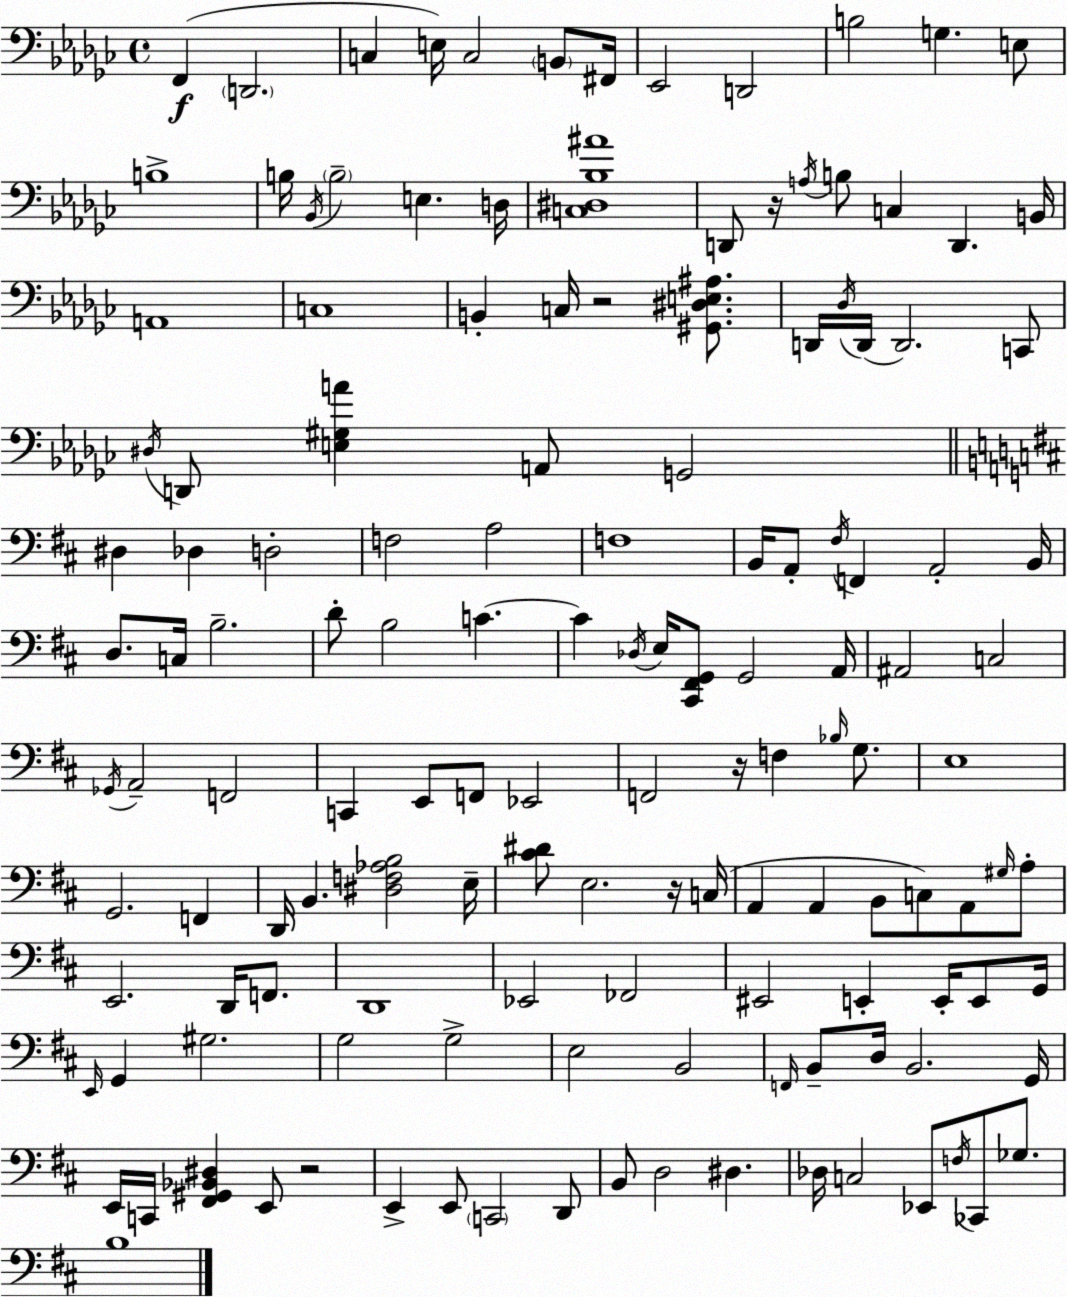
X:1
T:
M:C
L:1/8
K:Ebm clef=bass
(!f!F,,2 =D,,6 | =C,2 =E,/2) =C,4 =B,, ^F,,/2 | E,,4 =D,,4 | =B,4 =G,3 =E, |
!accent!=B,8 | =B,/2 {/_B,,/2} !tenuto!=B,4 =E,3 =D,/2 | [=C,^D,B,^A]8 | =D,, z/2 {/=A,/2} =B, =C,2 =D,,3 =B,,/2 |
=A,,8 | =C,8 | .=B,,2 =C,/2 z4 [^G,,^D,=E,^A,]3/2 | =D,,/2 {/_D,/2} (=D,,/2 =D,,6) =C,, |
{/^D,/2} =D,, [=E,^G,=A]2 =A,, =G,,4 ||
K:Bm clef=bass
^D,2 _D,2 .=D,4 | =F,4 A,4 | =F,8 | B,,/2 .A,, {/F,/2} =F,,2 .A,,4 B,,/2 |
D,3/2 =C,/2 !tenuto!B,6 | .D B,4 =C3- | =C2 {/_D,/2} E,/2 [^C,,F,,G,,] G,,4 A,,/2 | ^A,,4 =C,4 |
{/_G,,/2} !tenuto!A,,4 =F,,4 | =C,,2 E,, =F,, _E,,4 | =F,,4 z/2 =F,2 {_B,/2} G,3/2 | E,8 |
G,,6 =F,,2 | D,,/2 B,,3 [^D,=F,_A,B,]4 !tenuto!E,/2 | [C^D] E,6 z/2 (=C,/2 | A,,2 A,,2 B,, =C,) A,, {^G,/2} .A, |
E,,6 D,,/2 =F,,3/2 | D,,8 | _E,,4 _F,,4 | ^E,,4 .=E,,2 .=E,,/2 =E,, G,,/2 |
{E,,/2} G,,2 ^G,6 | G,4 !accent!G,4 | E,4 B,,4 | {=F,,/2} !tenuto!B,, D,/2 B,,6 G,,/2 |
E,,/2 =C,,/2 [F,,^G,,_B,,^D,]2 E,, z4 | !accent!E,,2 E,, =C,,4 D,, | B,, D,4 ^D,3 | _D,/2 =C,4 _E,, {/=F,/2} _C,, _G,3/2 |
B,8 |]